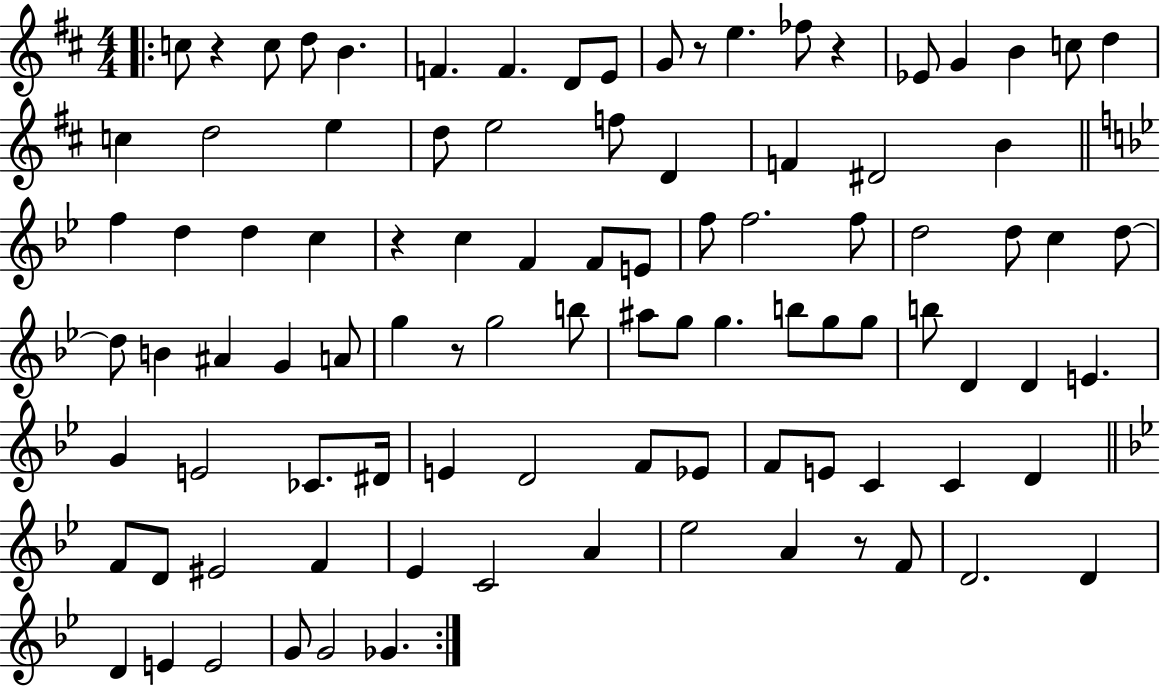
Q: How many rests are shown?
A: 6